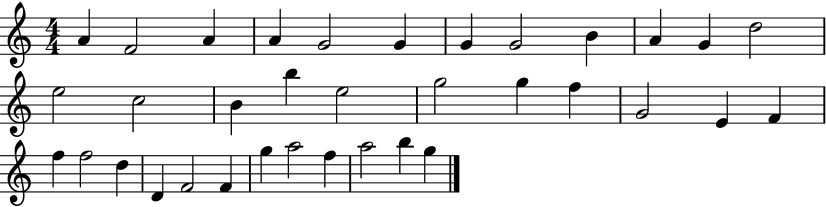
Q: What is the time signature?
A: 4/4